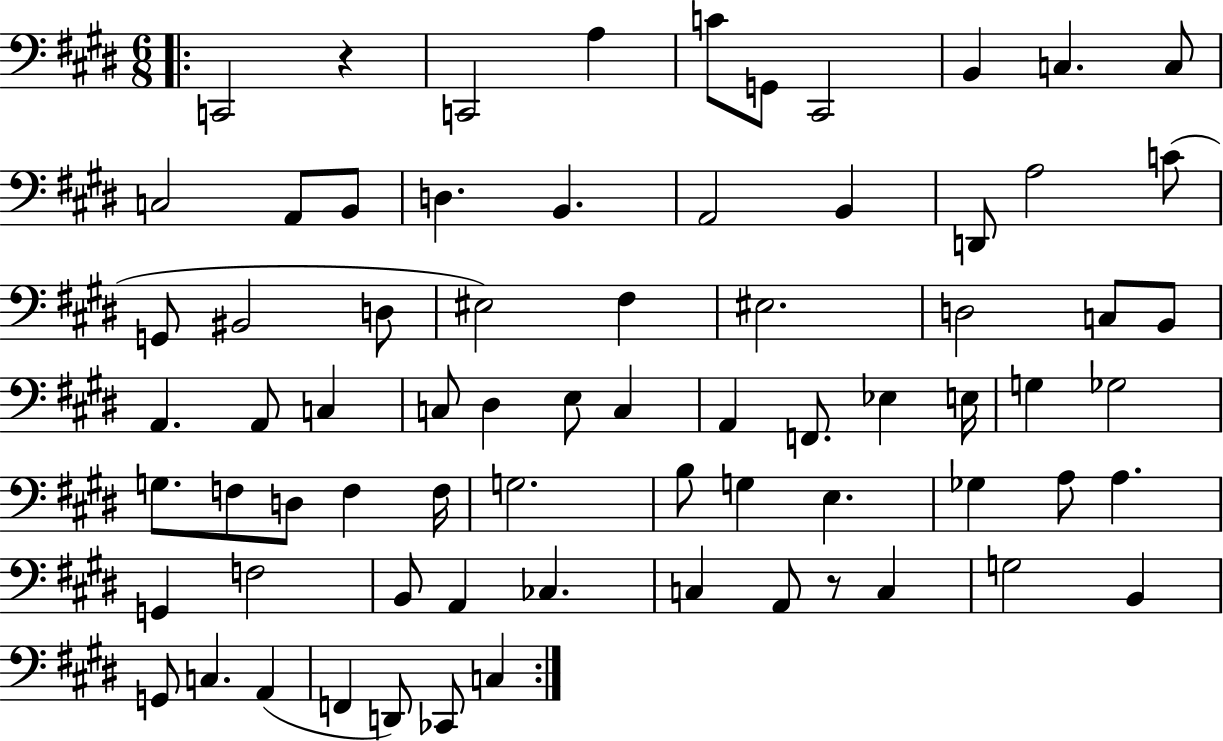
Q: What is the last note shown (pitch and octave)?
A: C3